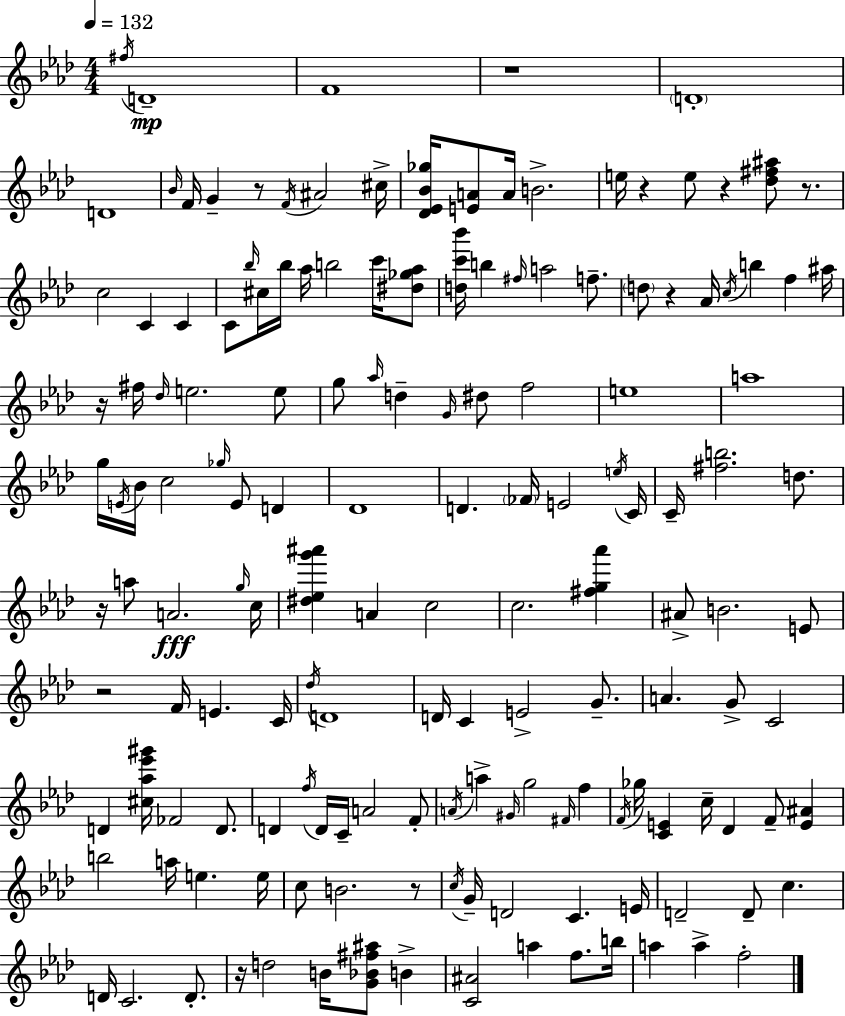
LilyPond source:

{
  \clef treble
  \numericTimeSignature
  \time 4/4
  \key aes \major
  \tempo 4 = 132
  \acciaccatura { fis''16 }\mp d'1-- | f'1 | r1 | \parenthesize d'1-. | \break d'1 | \grace { bes'16 } f'16 g'4-- r8 \acciaccatura { f'16 } ais'2 cis''16-> | <des' ees' bes' ges''>16 <e' a'>8 a'16 b'2.-> | e''16 r4 e''8 r4 <des'' fis'' ais''>8 r8. | \break c''2 c'4 c'4 | c'8 \grace { bes''16 } cis''16 bes''16 aes''16 b''2 c'''16 <dis'' ges'' aes''>8 | <d'' c''' bes'''>16 b''4 \grace { fis''16 } a''2 f''8.-- | \parenthesize d''8 r4 aes'16 \acciaccatura { c''16 } b''4 f''4 ais''16 | \break r16 fis''16 \grace { des''16 } e''2. e''8 | g''8 \grace { aes''16 } d''4-- \grace { g'16 } dis''8 f''2 | e''1 | a''1 | \break g''16 \acciaccatura { e'16 } bes'16 c''2 \grace { ges''16 } e'8 d'4 | des'1 | d'4. \parenthesize fes'16 e'2 \acciaccatura { e''16 } c'16 | c'16-- <fis'' b''>2. d''8. | \break r16 a''8 a'2.\fff \grace { g''16 } c''16 | <dis'' ees'' g''' ais'''>4 a'4 c''2 | c''2. <fis'' g'' aes'''>4 | ais'8-> b'2. e'8 | \break r2 f'16 e'4. c'16 | \acciaccatura { des''16 } d'1 | d'16 c'4 e'2-> g'8.-- | a'4. g'8-> c'2 | \break d'4 <cis'' aes'' ees''' gis'''>16 fes'2 d'8. | d'4 \acciaccatura { f''16 } d'16 c'16-- a'2 f'8-. | \acciaccatura { a'16 } a''4-> \grace { gis'16 } g''2 \grace { fis'16 } f''4 | \acciaccatura { f'16 } ges''16 <c' e'>4 c''16-- des'4 f'8-- <e' ais'>4 | \break b''2 a''16 e''4. e''16 | c''8 b'2. r8 | \acciaccatura { c''16 } g'16-- d'2 c'4. e'16 | d'2-- d'8-- c''4. | \break d'16 c'2. d'8.-. | r16 d''2 b'16 <g' bes' fis'' ais''>8 b'4-> | <c' ais'>2 a''4 f''8. b''16 | a''4 a''4-> f''2-. | \break \bar "|."
}